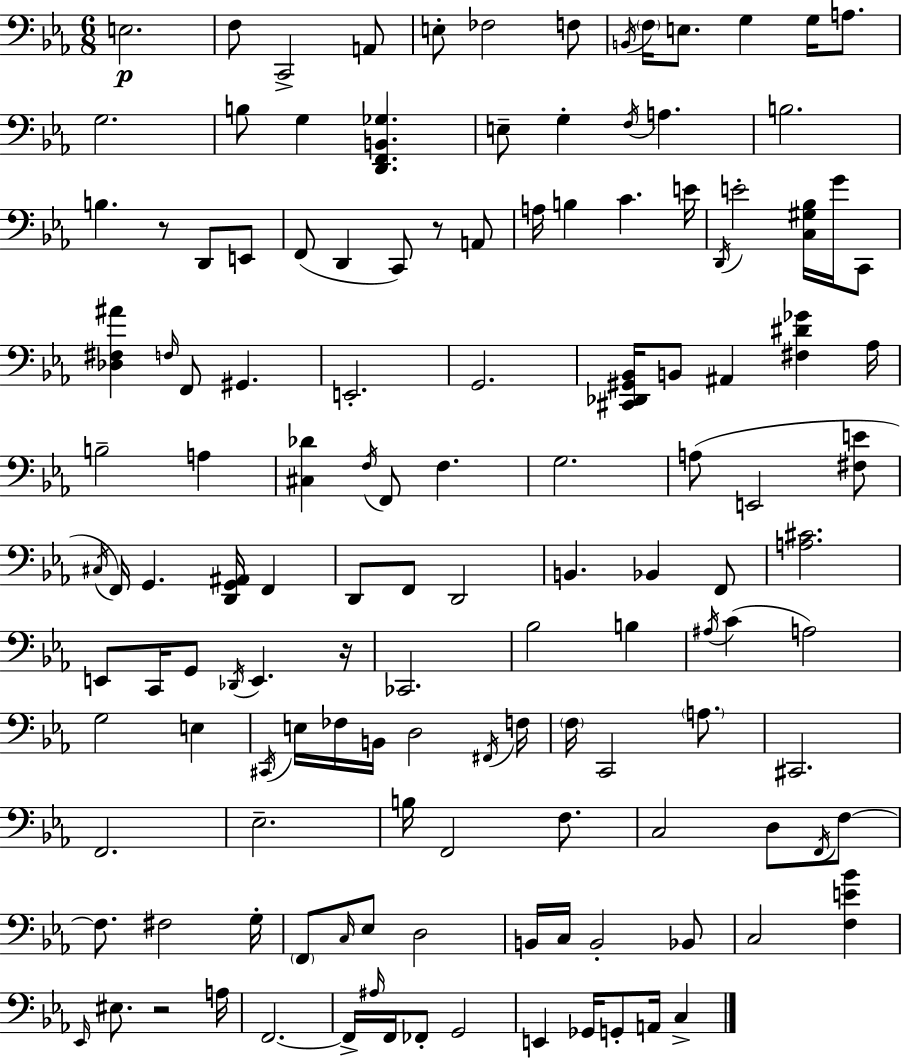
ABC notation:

X:1
T:
M:6/8
L:1/8
K:Eb clef=bass
!p!=E,6 | F, !accent!C,,4 =A,, | .=E, _F,4 =F, | {/=B,,/2} F,/2 =E,3/2 G,2 G,/2 =A,3/2 |
G,6 | =B, G,2 [D,,F,,=B,,_G,]3 | !tenuto!=E, .G,2 {/F,/2} =A,3 | =B,6 |
=B,3 z D,, =E,, | (F,, D,,2 C,,) z =A,, | =A,/2 =B,2 C3 =E/2 | {/D,,/2} .=E4 [C,^G,B,]/2 =G/2 C,, |
[_D,^F,^A]2 {=F,/2} =F,, ^G,,3 | .=E,,6 | G,,6 | [^C,,_D,,^G,,B,,]/2 =B,, ^A,,2 [^F,^D_G]2 _A,/2 |
!tenuto!=B,4 =A,2 | [^C,_D]2 {/F,/2} F,, F,3 | G,6 | (=A, =E,,4 [^F,=E] |
{/^C,/2} F,,/2) G,,3 [D,,G,,^A,,]/2 F,,2 | D,, F,, D,,4 | =B,,3 _B,,2 F,, | [=A,^C]6 |
=E,, C,,/2 G,, {/_D,,/2} =E,,3 z/2 | _C,,6 | B,4 =B,2 | {/^A,/2} (C2 =A,4) |
G,4 =E,2 | {/^C,,/2} =E,/2 _F,/2 =B,,/2 D,4 {/^F,,/2} =F,/2 | F,/2 C,,4 =A,3/2 | ^C,,6 |
F,,6 | !tenuto!E,6 | =B,/2 F,,4 F,3/2 | C,4 D, {/F,,/2} F,- |
F,3/2 ^F,4 .G,/2 | F,, {C,/2} E, D,4 | =B,,/2 C,/2 .=B,,4 _B,, | C,4 [F,=EB]2 |
{E,,/2} ^E,3/2 z4 =A,/2 | F,,6- | !accent!F,,/2 {^A,/2} F,,/2 ._F,, G,,4 | =E,,2 _G,,/2 .=G,, =A,,/2 !accent!C,2 |]